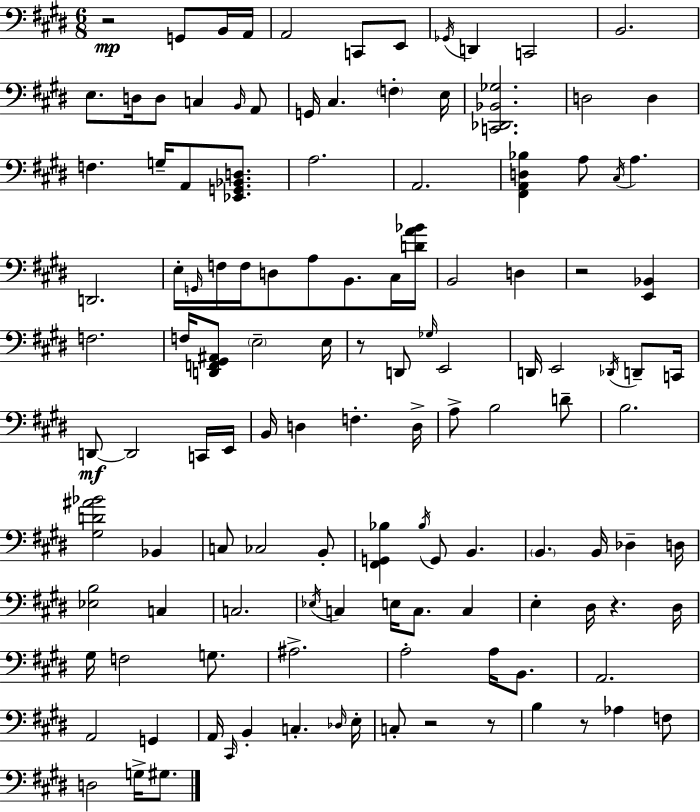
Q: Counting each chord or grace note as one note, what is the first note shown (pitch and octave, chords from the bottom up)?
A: G2